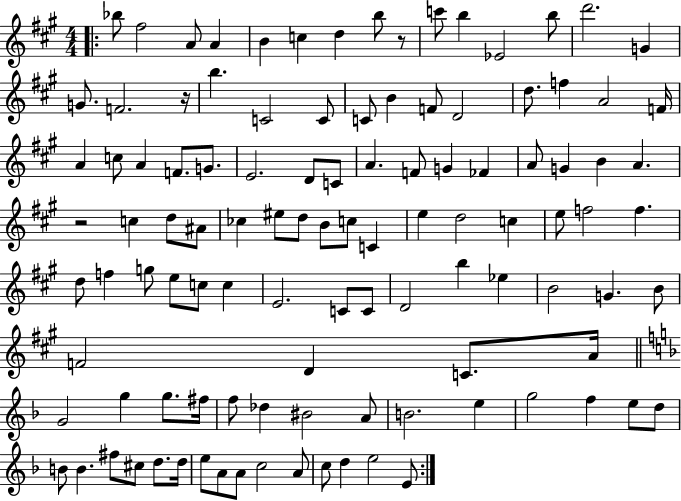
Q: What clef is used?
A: treble